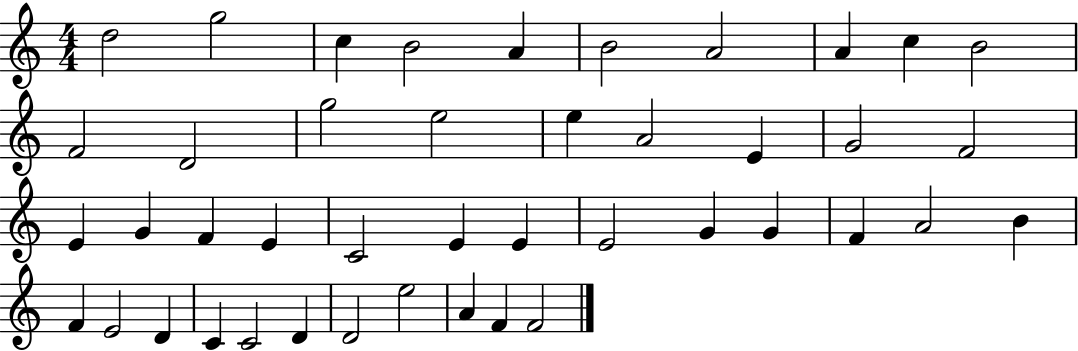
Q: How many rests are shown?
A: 0